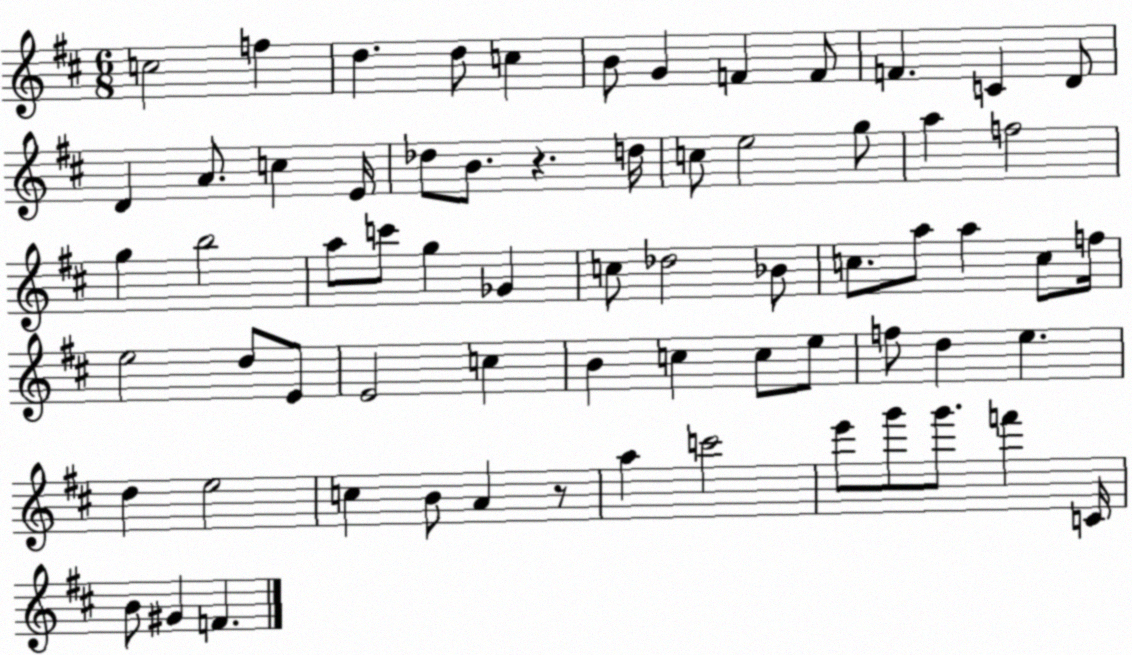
X:1
T:
M:6/8
L:1/8
K:D
=c4 =f2 | d3 d =c2 | B G2 =F2 =F | =F3 =C2 D |
D2 A3/2 =c2 E/2 | _d B3/2 z3 =d/2 | =c e4 g | a2 =f4 |
g2 b4 | a =c' g2 _G2 | =c _d4 _B | =c3/2 a a2 =c =f/2 |
e4 d E | E4 =c2 | B2 =c2 =c e | =f d2 e3 |
d2 e4 | =c2 B A2 z | a2 =c'4 | e' g' g'3/2 =f'2 =C/2 |
B ^G2 =F3 |]